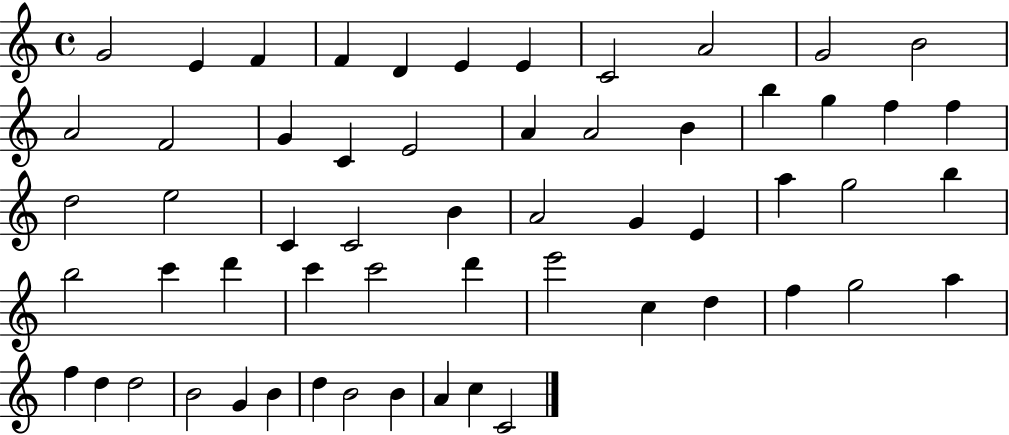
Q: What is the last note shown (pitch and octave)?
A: C4